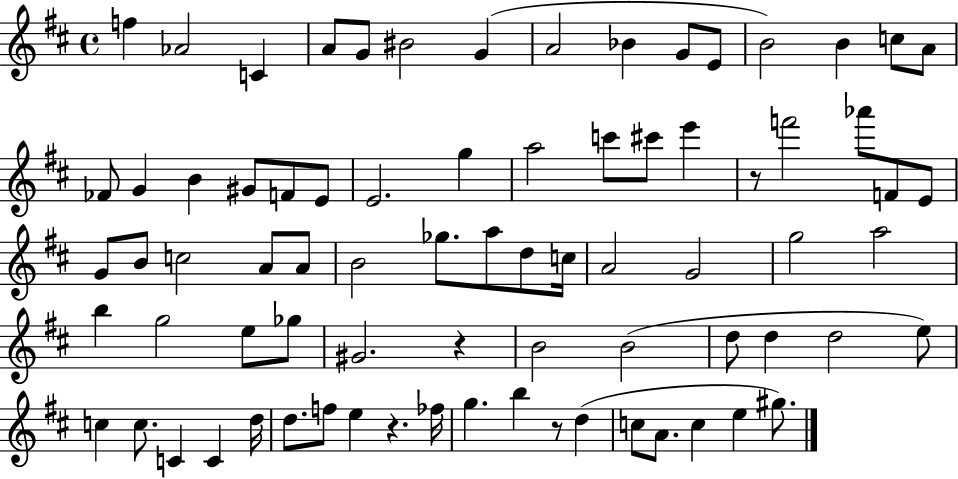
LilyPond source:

{
  \clef treble
  \time 4/4
  \defaultTimeSignature
  \key d \major
  f''4 aes'2 c'4 | a'8 g'8 bis'2 g'4( | a'2 bes'4 g'8 e'8 | b'2) b'4 c''8 a'8 | \break fes'8 g'4 b'4 gis'8 f'8 e'8 | e'2. g''4 | a''2 c'''8 cis'''8 e'''4 | r8 f'''2 aes'''8 f'8 e'8 | \break g'8 b'8 c''2 a'8 a'8 | b'2 ges''8. a''8 d''8 c''16 | a'2 g'2 | g''2 a''2 | \break b''4 g''2 e''8 ges''8 | gis'2. r4 | b'2 b'2( | d''8 d''4 d''2 e''8) | \break c''4 c''8. c'4 c'4 d''16 | d''8. f''8 e''4 r4. fes''16 | g''4. b''4 r8 d''4( | c''8 a'8. c''4 e''4 gis''8.) | \break \bar "|."
}